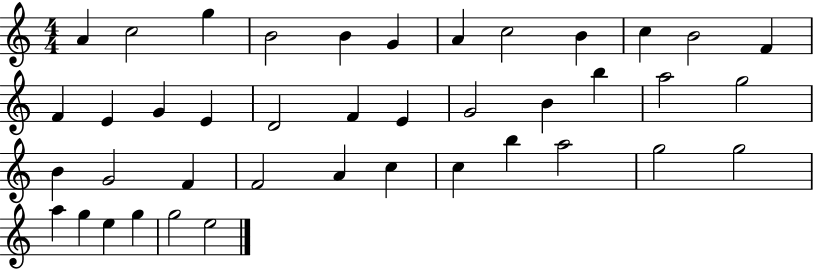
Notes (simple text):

A4/q C5/h G5/q B4/h B4/q G4/q A4/q C5/h B4/q C5/q B4/h F4/q F4/q E4/q G4/q E4/q D4/h F4/q E4/q G4/h B4/q B5/q A5/h G5/h B4/q G4/h F4/q F4/h A4/q C5/q C5/q B5/q A5/h G5/h G5/h A5/q G5/q E5/q G5/q G5/h E5/h